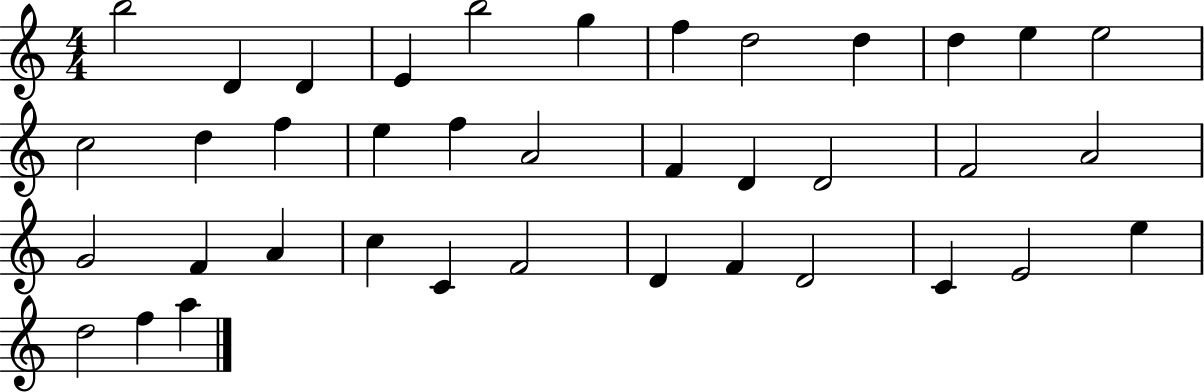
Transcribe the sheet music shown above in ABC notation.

X:1
T:
M:4/4
L:1/8
K:C
b4 D2 D2 | E2 b4 g2 | f2 d4 d2 | d2 e2 e4 |
c4 d2 f2 | e2 f2 A4 | F2 D2 D4 | F4 A4 |
G4 F2 A2 | c2 C2 F4 | D2 F2 D4 | C2 E4 e2 |
d4 f2 a2 |]